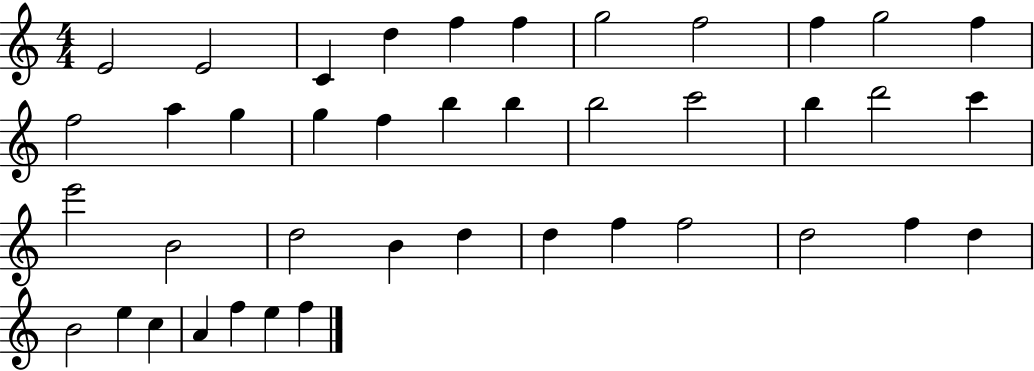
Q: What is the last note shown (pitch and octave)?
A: F5